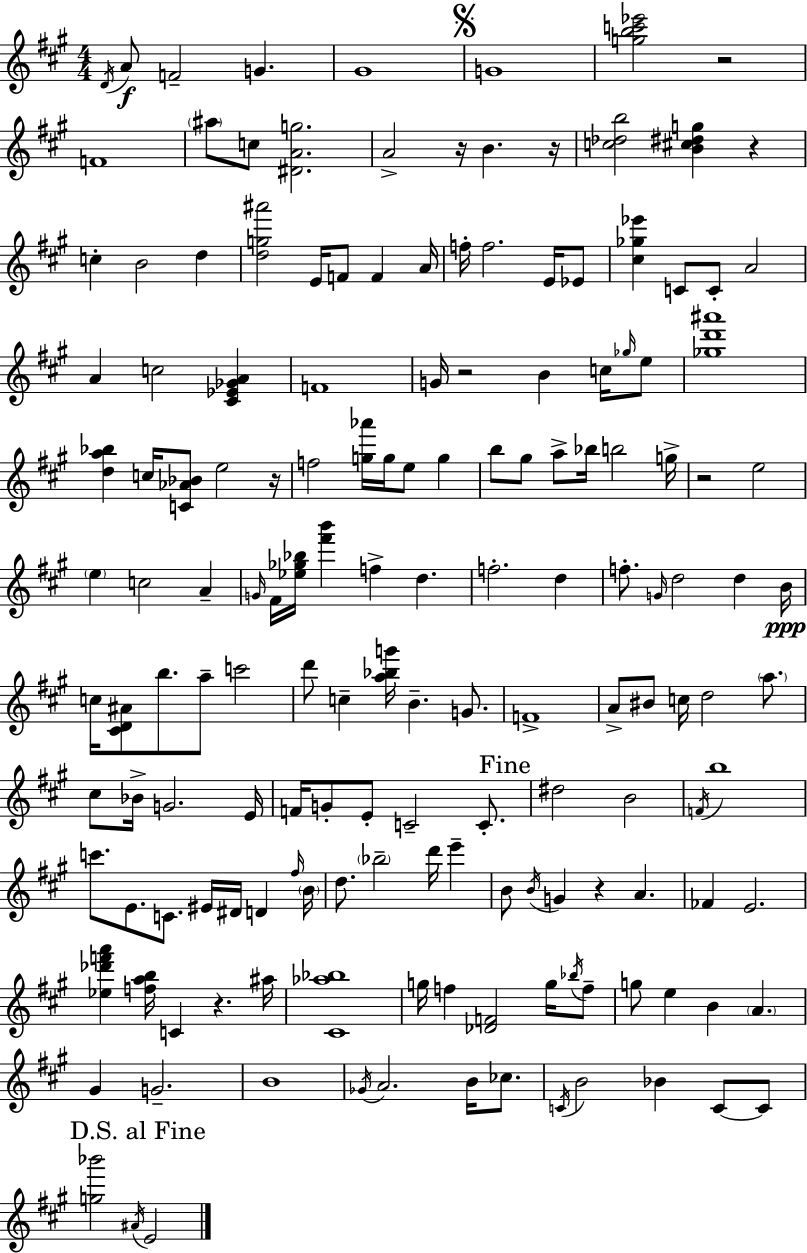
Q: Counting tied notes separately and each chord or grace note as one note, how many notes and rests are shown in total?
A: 159